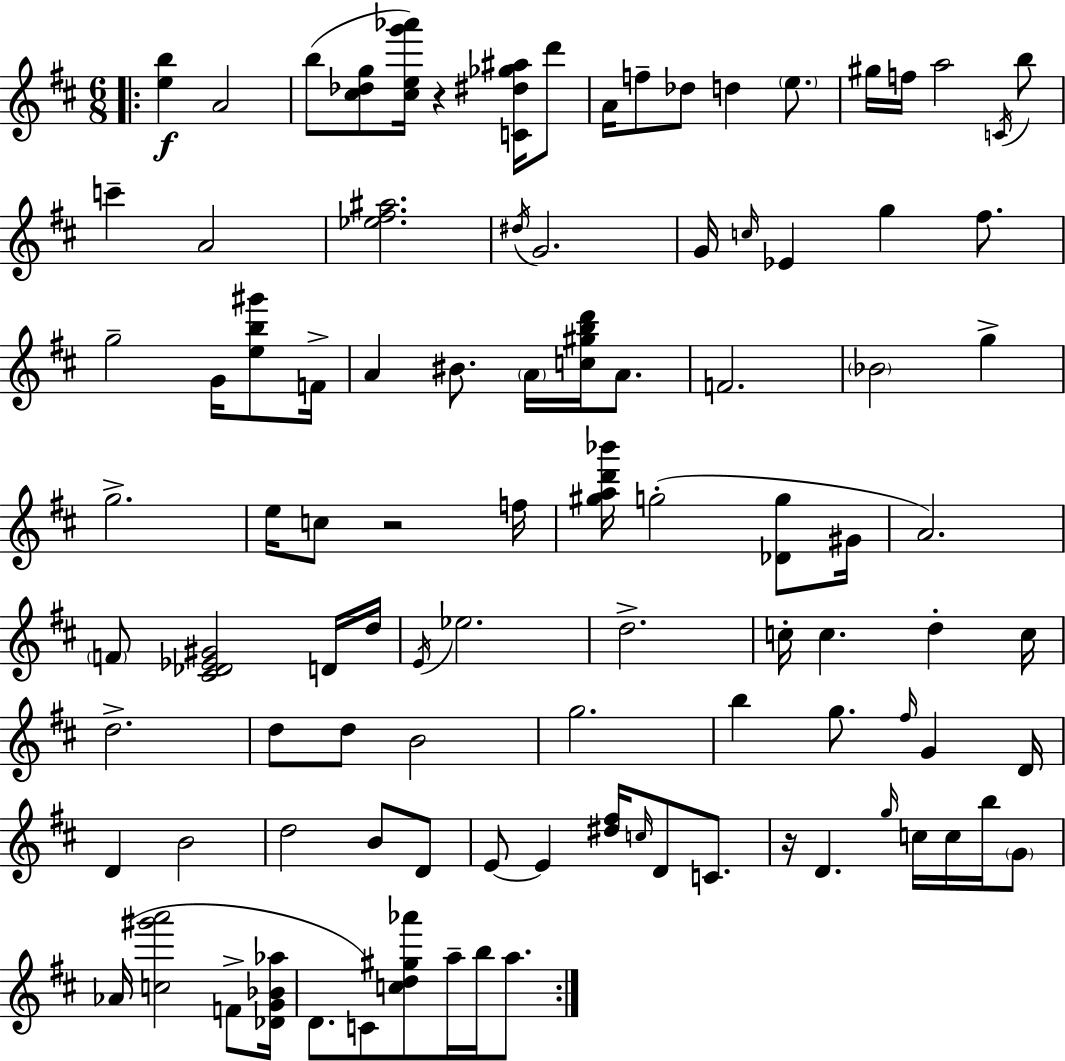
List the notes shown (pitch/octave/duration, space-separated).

[E5,B5]/q A4/h B5/e [C#5,Db5,G5]/e [C#5,E5,G6,Ab6]/s R/q [C4,D#5,Gb5,A#5]/s D6/e A4/s F5/e Db5/e D5/q E5/e. G#5/s F5/s A5/h {C4/s} B5/e C6/q A4/h [Eb5,F#5,A#5]/h. {D#5/s} G4/h. G4/s {C5/s} Eb4/q G5/q F#5/e. G5/h G4/s [E5,B5,G#6]/e F4/s A4/q B#4/e. A4/s [C5,G#5,B5,D6]/s A4/e. F4/h. Bb4/h G5/q G5/h. E5/s C5/e R/h F5/s [G#5,A5,D6,Bb6]/s G5/h [Db4,G5]/e G#4/s A4/h. F4/e [C#4,Db4,Eb4,G#4]/h D4/s D5/s {E4/s} Eb5/h. D5/h. C5/s C5/q. D5/q C5/s D5/h. D5/e D5/e B4/h G5/h. B5/q G5/e. {F#5/s} G4/q D4/s D4/q B4/h D5/h B4/e D4/e E4/e E4/q [D#5,F#5]/s {C5/s} D4/e C4/e. R/s D4/q. {G5/s} C5/s C5/s B5/s G4/e Ab4/s [C5,G#6,A6]/h F4/e [Db4,G4,Bb4,Ab5]/s D4/e. C4/e [C5,D5,G#5,Ab6]/e A5/s B5/s A5/e.